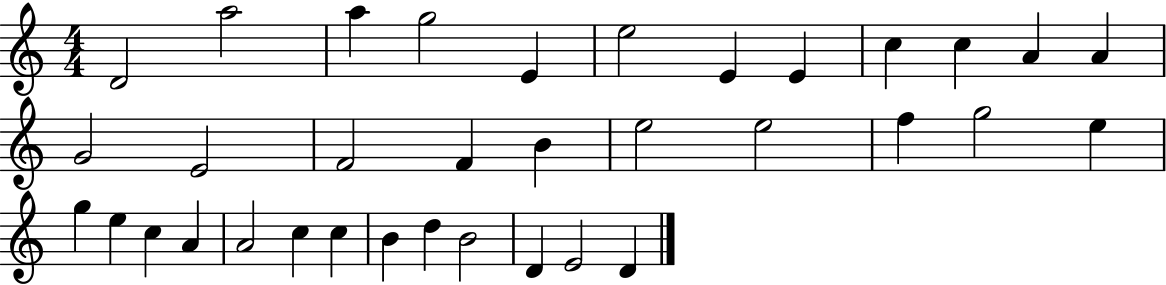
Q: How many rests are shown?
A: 0